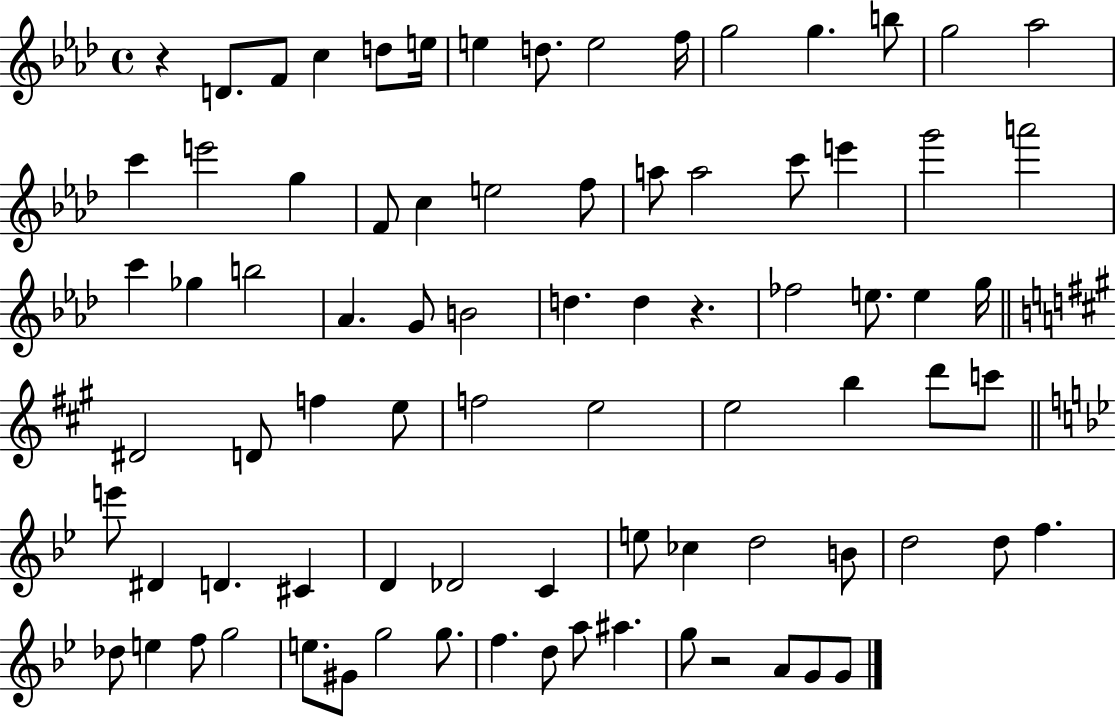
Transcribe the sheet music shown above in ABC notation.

X:1
T:
M:C
L:1/8
K:Ab
z2 =D3/2 F c2 =d =e/2 | =e2 =d3/2 =e4 f/2 | g4 g3 =b | g4 a4 |
c'2 =e'4 g2 | F c2 =e4 f | =a =a4 c' =e'2 | g'4 =a'4 |
c'2 _g2 =b4 | A3 G =B4 | =d3 =d2 z3 | _f4 =e3/2 =e2 g/2 ||
K:A
^D4 =D =f2 e | =f4 e4 | e4 b2 d' =c' ||
K:Bb
=e' ^D2 =D3 ^C2 | D2 _D4 C2 | =e _c2 d4 =B | d4 d f3 |
_d =e2 f g4 | =e3/2 ^G =g4 =g3/2 | f3 d a ^a3 | g z4 A G G |]